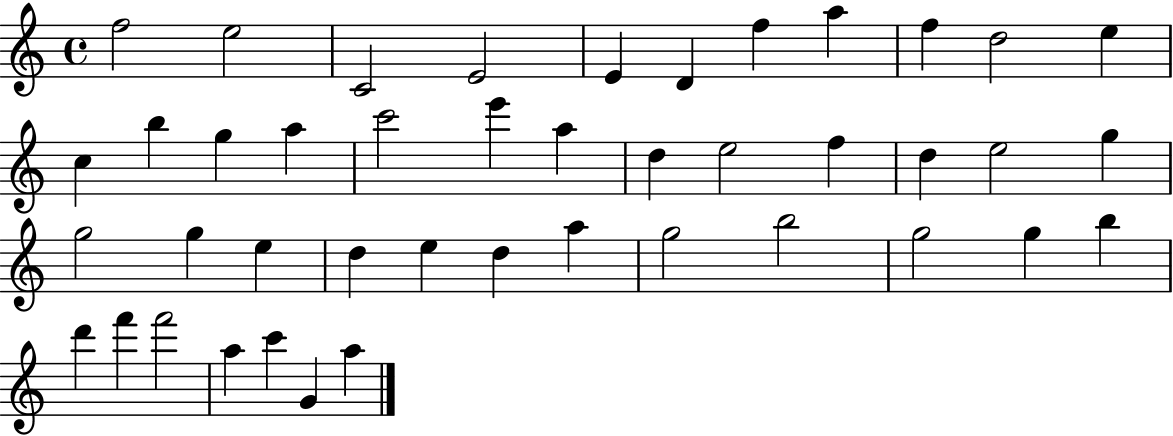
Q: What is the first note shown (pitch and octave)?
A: F5